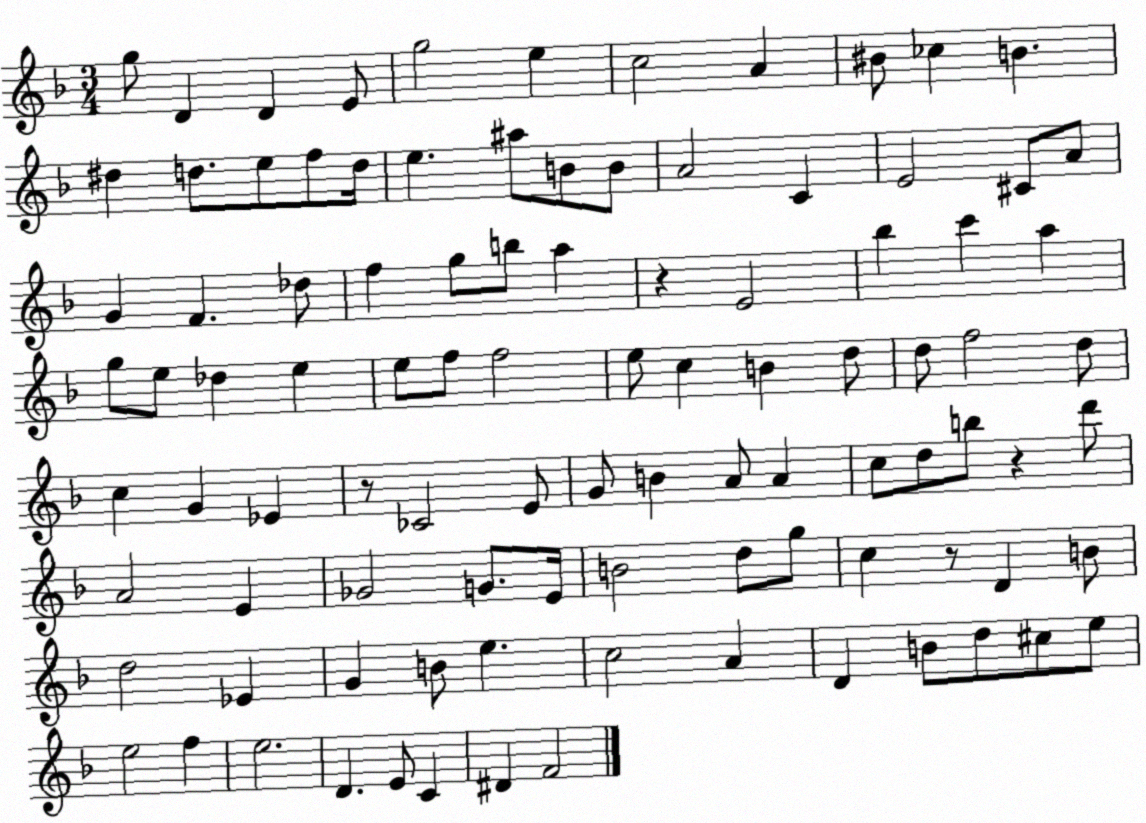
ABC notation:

X:1
T:
M:3/4
L:1/8
K:F
g D2 D2 E | g4 e2 | c4 A2 | ^B _c2 =B3 |
^d2 =d3/2 e f =d/2 | e3 ^a =B =B | A4 C2 | E4 ^C A |
G2 F3 _d | f2 g =b a2 | z2 E4 | b2 c'2 a2 |
g e _d2 e2 | e f f4 | e c2 =B2 d | d f4 d |
c2 G2 _E2 | z _C4 E | G =B2 A A2 | c d =b z2 d' |
A4 E2 | _G4 =G3/2 E/2 | =B4 d g | c2 z D2 =B |
d4 _E2 | G2 =B e3 | c4 A2 | D2 =B d ^c e |
e4 f2 | e6 | D3 E C2 | ^D2 F4 |]